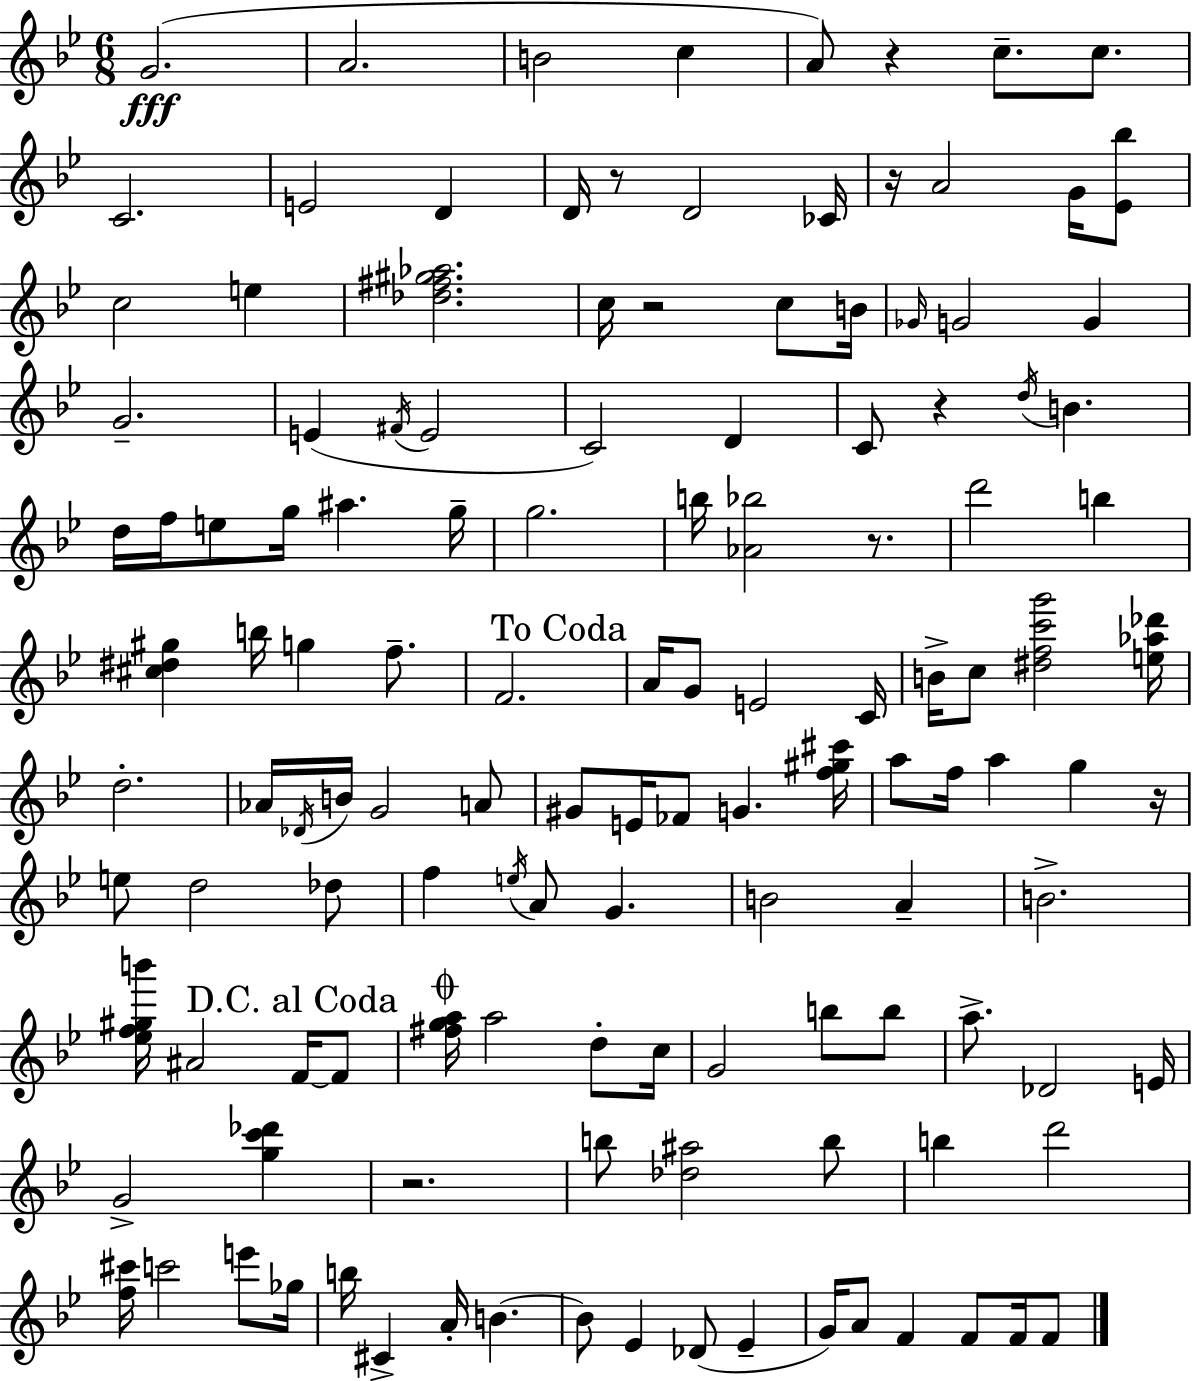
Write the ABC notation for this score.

X:1
T:
M:6/8
L:1/8
K:Bb
(!fff!G6 | A6 | =B4 c2 | A) z2 !tenuto!c3/2 c3/2 |
C6 | =E4 D2 | D/2 z D4 _C/2 | z/2 A4 G/2 [Eb] |
c4 =e2 | [_d^f^g_a]6 | c/2 z4 c =B/2 | {_G/2} =G4 =G2 |
!tenuto!G6 | (=E2 {/^F/2} =E4 | C4) D2 | C z2 {/d/2} =B3 |
d/2 f/2 =e g/2 ^a3 !tenuto!g/2 | g6 | =b/2 [_A_b]4 z3/2 | d'4 =b2 |
[^c^d^g]2 =b/2 =g2 !tenuto!f3/2 | F6 "^To Coda"| A/2 G =E4 C/2 | !accent!=B/2 c [^dfc'g']4 [=e_a_d']/2 |
.d6 | _A/2 {/_D/2} =B/2 G4 =A | ^G =E/2 _F =G3 [=f^g^c']/2 | a f/2 a2 g2 z/2 |
=e d4 _d | f2 {/=e/2} A G3 | =B4 !tenuto!A2 | !accent!=B6 |
[ef^g=b']/2 ^A4 F/2- F "^D.C. al Coda"| !coda![^fga]/2 a4 .d c/2 | G4 =b =b | !accent!a3/2 _D4 =E/2 |
!accent!G4 [gc'_d']2 | z6 | =b [_d^a]4 =b | =b2 d'4 |
[f^c']/2 =c'4 =e' _g/2 | =b/2 !accent!^C2 .A/2 =B3- | =B E2 (_D !tenuto!E2 | G/2) A F2 F F/2 F |]